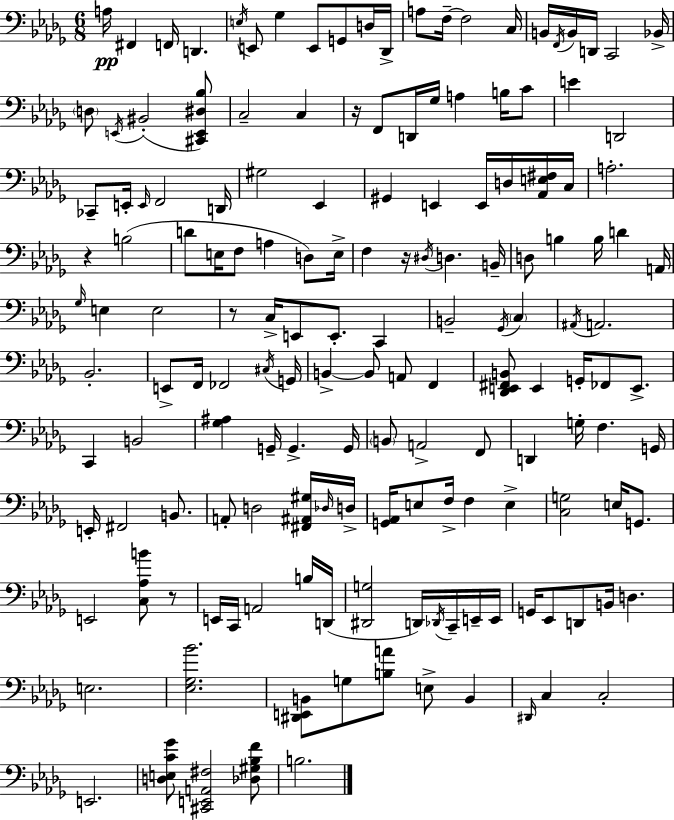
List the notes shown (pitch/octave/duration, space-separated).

A3/s F#2/q F2/s D2/q. {E3/s} E2/e Gb3/q E2/e G2/e D3/s Db2/s A3/e F3/s F3/h C3/s B2/s {F2/s} B2/s D2/s C2/h Bb2/s D3/e {E2/s} B#2/h [C#2,E2,D#3,Bb3]/e C3/h C3/q R/s F2/e D2/s Gb3/s A3/q B3/s C4/e E4/q D2/h Cb2/e E2/s {E2/s} F2/h D2/s G#3/h Eb2/q G#2/q E2/q E2/s D3/s [Ab2,E3,F#3]/s C3/s A3/h. R/q B3/h D4/e E3/s F3/e A3/q D3/e E3/s F3/q R/s {D#3/s} D3/q. B2/s D3/e B3/q B3/s D4/q A2/s {Gb3/s} E3/q E3/h R/e C3/s E2/e E2/e. C2/q B2/h {Gb2/s} C3/q {A#2/s} A2/h. Bb2/h. E2/e F2/s Fb2/h {C#3/s} G2/s B2/q B2/e A2/e F2/q [Db2,E2,F#2,B2]/e E2/q G2/s Fb2/e E2/e. C2/q B2/h [Gb3,A#3]/q G2/s G2/q. G2/s B2/e A2/h F2/e D2/q G3/s F3/q. G2/s E2/s F#2/h B2/e. A2/e D3/h [F#2,A#2,G#3]/s {Db3/s} D3/s [G2,Ab2]/s E3/e F3/s F3/q E3/q [C3,G3]/h E3/s G2/e. E2/h [C3,Ab3,B4]/e R/e E2/s C2/s A2/h B3/s D2/s [D#2,G3]/h D2/s {Db2/s} C2/s E2/s E2/s G2/s Eb2/e D2/e B2/s D3/q. E3/h. [Eb3,Gb3,Bb4]/h. [D#2,E2,B2]/e G3/e [B3,A4]/e E3/e B2/q {D#2/s} C3/q C3/h E2/h. [D3,E3,C4,Gb4]/e [C#2,E2,A2,F#3]/h [Db3,G#3,Bb3,F4]/e B3/h.